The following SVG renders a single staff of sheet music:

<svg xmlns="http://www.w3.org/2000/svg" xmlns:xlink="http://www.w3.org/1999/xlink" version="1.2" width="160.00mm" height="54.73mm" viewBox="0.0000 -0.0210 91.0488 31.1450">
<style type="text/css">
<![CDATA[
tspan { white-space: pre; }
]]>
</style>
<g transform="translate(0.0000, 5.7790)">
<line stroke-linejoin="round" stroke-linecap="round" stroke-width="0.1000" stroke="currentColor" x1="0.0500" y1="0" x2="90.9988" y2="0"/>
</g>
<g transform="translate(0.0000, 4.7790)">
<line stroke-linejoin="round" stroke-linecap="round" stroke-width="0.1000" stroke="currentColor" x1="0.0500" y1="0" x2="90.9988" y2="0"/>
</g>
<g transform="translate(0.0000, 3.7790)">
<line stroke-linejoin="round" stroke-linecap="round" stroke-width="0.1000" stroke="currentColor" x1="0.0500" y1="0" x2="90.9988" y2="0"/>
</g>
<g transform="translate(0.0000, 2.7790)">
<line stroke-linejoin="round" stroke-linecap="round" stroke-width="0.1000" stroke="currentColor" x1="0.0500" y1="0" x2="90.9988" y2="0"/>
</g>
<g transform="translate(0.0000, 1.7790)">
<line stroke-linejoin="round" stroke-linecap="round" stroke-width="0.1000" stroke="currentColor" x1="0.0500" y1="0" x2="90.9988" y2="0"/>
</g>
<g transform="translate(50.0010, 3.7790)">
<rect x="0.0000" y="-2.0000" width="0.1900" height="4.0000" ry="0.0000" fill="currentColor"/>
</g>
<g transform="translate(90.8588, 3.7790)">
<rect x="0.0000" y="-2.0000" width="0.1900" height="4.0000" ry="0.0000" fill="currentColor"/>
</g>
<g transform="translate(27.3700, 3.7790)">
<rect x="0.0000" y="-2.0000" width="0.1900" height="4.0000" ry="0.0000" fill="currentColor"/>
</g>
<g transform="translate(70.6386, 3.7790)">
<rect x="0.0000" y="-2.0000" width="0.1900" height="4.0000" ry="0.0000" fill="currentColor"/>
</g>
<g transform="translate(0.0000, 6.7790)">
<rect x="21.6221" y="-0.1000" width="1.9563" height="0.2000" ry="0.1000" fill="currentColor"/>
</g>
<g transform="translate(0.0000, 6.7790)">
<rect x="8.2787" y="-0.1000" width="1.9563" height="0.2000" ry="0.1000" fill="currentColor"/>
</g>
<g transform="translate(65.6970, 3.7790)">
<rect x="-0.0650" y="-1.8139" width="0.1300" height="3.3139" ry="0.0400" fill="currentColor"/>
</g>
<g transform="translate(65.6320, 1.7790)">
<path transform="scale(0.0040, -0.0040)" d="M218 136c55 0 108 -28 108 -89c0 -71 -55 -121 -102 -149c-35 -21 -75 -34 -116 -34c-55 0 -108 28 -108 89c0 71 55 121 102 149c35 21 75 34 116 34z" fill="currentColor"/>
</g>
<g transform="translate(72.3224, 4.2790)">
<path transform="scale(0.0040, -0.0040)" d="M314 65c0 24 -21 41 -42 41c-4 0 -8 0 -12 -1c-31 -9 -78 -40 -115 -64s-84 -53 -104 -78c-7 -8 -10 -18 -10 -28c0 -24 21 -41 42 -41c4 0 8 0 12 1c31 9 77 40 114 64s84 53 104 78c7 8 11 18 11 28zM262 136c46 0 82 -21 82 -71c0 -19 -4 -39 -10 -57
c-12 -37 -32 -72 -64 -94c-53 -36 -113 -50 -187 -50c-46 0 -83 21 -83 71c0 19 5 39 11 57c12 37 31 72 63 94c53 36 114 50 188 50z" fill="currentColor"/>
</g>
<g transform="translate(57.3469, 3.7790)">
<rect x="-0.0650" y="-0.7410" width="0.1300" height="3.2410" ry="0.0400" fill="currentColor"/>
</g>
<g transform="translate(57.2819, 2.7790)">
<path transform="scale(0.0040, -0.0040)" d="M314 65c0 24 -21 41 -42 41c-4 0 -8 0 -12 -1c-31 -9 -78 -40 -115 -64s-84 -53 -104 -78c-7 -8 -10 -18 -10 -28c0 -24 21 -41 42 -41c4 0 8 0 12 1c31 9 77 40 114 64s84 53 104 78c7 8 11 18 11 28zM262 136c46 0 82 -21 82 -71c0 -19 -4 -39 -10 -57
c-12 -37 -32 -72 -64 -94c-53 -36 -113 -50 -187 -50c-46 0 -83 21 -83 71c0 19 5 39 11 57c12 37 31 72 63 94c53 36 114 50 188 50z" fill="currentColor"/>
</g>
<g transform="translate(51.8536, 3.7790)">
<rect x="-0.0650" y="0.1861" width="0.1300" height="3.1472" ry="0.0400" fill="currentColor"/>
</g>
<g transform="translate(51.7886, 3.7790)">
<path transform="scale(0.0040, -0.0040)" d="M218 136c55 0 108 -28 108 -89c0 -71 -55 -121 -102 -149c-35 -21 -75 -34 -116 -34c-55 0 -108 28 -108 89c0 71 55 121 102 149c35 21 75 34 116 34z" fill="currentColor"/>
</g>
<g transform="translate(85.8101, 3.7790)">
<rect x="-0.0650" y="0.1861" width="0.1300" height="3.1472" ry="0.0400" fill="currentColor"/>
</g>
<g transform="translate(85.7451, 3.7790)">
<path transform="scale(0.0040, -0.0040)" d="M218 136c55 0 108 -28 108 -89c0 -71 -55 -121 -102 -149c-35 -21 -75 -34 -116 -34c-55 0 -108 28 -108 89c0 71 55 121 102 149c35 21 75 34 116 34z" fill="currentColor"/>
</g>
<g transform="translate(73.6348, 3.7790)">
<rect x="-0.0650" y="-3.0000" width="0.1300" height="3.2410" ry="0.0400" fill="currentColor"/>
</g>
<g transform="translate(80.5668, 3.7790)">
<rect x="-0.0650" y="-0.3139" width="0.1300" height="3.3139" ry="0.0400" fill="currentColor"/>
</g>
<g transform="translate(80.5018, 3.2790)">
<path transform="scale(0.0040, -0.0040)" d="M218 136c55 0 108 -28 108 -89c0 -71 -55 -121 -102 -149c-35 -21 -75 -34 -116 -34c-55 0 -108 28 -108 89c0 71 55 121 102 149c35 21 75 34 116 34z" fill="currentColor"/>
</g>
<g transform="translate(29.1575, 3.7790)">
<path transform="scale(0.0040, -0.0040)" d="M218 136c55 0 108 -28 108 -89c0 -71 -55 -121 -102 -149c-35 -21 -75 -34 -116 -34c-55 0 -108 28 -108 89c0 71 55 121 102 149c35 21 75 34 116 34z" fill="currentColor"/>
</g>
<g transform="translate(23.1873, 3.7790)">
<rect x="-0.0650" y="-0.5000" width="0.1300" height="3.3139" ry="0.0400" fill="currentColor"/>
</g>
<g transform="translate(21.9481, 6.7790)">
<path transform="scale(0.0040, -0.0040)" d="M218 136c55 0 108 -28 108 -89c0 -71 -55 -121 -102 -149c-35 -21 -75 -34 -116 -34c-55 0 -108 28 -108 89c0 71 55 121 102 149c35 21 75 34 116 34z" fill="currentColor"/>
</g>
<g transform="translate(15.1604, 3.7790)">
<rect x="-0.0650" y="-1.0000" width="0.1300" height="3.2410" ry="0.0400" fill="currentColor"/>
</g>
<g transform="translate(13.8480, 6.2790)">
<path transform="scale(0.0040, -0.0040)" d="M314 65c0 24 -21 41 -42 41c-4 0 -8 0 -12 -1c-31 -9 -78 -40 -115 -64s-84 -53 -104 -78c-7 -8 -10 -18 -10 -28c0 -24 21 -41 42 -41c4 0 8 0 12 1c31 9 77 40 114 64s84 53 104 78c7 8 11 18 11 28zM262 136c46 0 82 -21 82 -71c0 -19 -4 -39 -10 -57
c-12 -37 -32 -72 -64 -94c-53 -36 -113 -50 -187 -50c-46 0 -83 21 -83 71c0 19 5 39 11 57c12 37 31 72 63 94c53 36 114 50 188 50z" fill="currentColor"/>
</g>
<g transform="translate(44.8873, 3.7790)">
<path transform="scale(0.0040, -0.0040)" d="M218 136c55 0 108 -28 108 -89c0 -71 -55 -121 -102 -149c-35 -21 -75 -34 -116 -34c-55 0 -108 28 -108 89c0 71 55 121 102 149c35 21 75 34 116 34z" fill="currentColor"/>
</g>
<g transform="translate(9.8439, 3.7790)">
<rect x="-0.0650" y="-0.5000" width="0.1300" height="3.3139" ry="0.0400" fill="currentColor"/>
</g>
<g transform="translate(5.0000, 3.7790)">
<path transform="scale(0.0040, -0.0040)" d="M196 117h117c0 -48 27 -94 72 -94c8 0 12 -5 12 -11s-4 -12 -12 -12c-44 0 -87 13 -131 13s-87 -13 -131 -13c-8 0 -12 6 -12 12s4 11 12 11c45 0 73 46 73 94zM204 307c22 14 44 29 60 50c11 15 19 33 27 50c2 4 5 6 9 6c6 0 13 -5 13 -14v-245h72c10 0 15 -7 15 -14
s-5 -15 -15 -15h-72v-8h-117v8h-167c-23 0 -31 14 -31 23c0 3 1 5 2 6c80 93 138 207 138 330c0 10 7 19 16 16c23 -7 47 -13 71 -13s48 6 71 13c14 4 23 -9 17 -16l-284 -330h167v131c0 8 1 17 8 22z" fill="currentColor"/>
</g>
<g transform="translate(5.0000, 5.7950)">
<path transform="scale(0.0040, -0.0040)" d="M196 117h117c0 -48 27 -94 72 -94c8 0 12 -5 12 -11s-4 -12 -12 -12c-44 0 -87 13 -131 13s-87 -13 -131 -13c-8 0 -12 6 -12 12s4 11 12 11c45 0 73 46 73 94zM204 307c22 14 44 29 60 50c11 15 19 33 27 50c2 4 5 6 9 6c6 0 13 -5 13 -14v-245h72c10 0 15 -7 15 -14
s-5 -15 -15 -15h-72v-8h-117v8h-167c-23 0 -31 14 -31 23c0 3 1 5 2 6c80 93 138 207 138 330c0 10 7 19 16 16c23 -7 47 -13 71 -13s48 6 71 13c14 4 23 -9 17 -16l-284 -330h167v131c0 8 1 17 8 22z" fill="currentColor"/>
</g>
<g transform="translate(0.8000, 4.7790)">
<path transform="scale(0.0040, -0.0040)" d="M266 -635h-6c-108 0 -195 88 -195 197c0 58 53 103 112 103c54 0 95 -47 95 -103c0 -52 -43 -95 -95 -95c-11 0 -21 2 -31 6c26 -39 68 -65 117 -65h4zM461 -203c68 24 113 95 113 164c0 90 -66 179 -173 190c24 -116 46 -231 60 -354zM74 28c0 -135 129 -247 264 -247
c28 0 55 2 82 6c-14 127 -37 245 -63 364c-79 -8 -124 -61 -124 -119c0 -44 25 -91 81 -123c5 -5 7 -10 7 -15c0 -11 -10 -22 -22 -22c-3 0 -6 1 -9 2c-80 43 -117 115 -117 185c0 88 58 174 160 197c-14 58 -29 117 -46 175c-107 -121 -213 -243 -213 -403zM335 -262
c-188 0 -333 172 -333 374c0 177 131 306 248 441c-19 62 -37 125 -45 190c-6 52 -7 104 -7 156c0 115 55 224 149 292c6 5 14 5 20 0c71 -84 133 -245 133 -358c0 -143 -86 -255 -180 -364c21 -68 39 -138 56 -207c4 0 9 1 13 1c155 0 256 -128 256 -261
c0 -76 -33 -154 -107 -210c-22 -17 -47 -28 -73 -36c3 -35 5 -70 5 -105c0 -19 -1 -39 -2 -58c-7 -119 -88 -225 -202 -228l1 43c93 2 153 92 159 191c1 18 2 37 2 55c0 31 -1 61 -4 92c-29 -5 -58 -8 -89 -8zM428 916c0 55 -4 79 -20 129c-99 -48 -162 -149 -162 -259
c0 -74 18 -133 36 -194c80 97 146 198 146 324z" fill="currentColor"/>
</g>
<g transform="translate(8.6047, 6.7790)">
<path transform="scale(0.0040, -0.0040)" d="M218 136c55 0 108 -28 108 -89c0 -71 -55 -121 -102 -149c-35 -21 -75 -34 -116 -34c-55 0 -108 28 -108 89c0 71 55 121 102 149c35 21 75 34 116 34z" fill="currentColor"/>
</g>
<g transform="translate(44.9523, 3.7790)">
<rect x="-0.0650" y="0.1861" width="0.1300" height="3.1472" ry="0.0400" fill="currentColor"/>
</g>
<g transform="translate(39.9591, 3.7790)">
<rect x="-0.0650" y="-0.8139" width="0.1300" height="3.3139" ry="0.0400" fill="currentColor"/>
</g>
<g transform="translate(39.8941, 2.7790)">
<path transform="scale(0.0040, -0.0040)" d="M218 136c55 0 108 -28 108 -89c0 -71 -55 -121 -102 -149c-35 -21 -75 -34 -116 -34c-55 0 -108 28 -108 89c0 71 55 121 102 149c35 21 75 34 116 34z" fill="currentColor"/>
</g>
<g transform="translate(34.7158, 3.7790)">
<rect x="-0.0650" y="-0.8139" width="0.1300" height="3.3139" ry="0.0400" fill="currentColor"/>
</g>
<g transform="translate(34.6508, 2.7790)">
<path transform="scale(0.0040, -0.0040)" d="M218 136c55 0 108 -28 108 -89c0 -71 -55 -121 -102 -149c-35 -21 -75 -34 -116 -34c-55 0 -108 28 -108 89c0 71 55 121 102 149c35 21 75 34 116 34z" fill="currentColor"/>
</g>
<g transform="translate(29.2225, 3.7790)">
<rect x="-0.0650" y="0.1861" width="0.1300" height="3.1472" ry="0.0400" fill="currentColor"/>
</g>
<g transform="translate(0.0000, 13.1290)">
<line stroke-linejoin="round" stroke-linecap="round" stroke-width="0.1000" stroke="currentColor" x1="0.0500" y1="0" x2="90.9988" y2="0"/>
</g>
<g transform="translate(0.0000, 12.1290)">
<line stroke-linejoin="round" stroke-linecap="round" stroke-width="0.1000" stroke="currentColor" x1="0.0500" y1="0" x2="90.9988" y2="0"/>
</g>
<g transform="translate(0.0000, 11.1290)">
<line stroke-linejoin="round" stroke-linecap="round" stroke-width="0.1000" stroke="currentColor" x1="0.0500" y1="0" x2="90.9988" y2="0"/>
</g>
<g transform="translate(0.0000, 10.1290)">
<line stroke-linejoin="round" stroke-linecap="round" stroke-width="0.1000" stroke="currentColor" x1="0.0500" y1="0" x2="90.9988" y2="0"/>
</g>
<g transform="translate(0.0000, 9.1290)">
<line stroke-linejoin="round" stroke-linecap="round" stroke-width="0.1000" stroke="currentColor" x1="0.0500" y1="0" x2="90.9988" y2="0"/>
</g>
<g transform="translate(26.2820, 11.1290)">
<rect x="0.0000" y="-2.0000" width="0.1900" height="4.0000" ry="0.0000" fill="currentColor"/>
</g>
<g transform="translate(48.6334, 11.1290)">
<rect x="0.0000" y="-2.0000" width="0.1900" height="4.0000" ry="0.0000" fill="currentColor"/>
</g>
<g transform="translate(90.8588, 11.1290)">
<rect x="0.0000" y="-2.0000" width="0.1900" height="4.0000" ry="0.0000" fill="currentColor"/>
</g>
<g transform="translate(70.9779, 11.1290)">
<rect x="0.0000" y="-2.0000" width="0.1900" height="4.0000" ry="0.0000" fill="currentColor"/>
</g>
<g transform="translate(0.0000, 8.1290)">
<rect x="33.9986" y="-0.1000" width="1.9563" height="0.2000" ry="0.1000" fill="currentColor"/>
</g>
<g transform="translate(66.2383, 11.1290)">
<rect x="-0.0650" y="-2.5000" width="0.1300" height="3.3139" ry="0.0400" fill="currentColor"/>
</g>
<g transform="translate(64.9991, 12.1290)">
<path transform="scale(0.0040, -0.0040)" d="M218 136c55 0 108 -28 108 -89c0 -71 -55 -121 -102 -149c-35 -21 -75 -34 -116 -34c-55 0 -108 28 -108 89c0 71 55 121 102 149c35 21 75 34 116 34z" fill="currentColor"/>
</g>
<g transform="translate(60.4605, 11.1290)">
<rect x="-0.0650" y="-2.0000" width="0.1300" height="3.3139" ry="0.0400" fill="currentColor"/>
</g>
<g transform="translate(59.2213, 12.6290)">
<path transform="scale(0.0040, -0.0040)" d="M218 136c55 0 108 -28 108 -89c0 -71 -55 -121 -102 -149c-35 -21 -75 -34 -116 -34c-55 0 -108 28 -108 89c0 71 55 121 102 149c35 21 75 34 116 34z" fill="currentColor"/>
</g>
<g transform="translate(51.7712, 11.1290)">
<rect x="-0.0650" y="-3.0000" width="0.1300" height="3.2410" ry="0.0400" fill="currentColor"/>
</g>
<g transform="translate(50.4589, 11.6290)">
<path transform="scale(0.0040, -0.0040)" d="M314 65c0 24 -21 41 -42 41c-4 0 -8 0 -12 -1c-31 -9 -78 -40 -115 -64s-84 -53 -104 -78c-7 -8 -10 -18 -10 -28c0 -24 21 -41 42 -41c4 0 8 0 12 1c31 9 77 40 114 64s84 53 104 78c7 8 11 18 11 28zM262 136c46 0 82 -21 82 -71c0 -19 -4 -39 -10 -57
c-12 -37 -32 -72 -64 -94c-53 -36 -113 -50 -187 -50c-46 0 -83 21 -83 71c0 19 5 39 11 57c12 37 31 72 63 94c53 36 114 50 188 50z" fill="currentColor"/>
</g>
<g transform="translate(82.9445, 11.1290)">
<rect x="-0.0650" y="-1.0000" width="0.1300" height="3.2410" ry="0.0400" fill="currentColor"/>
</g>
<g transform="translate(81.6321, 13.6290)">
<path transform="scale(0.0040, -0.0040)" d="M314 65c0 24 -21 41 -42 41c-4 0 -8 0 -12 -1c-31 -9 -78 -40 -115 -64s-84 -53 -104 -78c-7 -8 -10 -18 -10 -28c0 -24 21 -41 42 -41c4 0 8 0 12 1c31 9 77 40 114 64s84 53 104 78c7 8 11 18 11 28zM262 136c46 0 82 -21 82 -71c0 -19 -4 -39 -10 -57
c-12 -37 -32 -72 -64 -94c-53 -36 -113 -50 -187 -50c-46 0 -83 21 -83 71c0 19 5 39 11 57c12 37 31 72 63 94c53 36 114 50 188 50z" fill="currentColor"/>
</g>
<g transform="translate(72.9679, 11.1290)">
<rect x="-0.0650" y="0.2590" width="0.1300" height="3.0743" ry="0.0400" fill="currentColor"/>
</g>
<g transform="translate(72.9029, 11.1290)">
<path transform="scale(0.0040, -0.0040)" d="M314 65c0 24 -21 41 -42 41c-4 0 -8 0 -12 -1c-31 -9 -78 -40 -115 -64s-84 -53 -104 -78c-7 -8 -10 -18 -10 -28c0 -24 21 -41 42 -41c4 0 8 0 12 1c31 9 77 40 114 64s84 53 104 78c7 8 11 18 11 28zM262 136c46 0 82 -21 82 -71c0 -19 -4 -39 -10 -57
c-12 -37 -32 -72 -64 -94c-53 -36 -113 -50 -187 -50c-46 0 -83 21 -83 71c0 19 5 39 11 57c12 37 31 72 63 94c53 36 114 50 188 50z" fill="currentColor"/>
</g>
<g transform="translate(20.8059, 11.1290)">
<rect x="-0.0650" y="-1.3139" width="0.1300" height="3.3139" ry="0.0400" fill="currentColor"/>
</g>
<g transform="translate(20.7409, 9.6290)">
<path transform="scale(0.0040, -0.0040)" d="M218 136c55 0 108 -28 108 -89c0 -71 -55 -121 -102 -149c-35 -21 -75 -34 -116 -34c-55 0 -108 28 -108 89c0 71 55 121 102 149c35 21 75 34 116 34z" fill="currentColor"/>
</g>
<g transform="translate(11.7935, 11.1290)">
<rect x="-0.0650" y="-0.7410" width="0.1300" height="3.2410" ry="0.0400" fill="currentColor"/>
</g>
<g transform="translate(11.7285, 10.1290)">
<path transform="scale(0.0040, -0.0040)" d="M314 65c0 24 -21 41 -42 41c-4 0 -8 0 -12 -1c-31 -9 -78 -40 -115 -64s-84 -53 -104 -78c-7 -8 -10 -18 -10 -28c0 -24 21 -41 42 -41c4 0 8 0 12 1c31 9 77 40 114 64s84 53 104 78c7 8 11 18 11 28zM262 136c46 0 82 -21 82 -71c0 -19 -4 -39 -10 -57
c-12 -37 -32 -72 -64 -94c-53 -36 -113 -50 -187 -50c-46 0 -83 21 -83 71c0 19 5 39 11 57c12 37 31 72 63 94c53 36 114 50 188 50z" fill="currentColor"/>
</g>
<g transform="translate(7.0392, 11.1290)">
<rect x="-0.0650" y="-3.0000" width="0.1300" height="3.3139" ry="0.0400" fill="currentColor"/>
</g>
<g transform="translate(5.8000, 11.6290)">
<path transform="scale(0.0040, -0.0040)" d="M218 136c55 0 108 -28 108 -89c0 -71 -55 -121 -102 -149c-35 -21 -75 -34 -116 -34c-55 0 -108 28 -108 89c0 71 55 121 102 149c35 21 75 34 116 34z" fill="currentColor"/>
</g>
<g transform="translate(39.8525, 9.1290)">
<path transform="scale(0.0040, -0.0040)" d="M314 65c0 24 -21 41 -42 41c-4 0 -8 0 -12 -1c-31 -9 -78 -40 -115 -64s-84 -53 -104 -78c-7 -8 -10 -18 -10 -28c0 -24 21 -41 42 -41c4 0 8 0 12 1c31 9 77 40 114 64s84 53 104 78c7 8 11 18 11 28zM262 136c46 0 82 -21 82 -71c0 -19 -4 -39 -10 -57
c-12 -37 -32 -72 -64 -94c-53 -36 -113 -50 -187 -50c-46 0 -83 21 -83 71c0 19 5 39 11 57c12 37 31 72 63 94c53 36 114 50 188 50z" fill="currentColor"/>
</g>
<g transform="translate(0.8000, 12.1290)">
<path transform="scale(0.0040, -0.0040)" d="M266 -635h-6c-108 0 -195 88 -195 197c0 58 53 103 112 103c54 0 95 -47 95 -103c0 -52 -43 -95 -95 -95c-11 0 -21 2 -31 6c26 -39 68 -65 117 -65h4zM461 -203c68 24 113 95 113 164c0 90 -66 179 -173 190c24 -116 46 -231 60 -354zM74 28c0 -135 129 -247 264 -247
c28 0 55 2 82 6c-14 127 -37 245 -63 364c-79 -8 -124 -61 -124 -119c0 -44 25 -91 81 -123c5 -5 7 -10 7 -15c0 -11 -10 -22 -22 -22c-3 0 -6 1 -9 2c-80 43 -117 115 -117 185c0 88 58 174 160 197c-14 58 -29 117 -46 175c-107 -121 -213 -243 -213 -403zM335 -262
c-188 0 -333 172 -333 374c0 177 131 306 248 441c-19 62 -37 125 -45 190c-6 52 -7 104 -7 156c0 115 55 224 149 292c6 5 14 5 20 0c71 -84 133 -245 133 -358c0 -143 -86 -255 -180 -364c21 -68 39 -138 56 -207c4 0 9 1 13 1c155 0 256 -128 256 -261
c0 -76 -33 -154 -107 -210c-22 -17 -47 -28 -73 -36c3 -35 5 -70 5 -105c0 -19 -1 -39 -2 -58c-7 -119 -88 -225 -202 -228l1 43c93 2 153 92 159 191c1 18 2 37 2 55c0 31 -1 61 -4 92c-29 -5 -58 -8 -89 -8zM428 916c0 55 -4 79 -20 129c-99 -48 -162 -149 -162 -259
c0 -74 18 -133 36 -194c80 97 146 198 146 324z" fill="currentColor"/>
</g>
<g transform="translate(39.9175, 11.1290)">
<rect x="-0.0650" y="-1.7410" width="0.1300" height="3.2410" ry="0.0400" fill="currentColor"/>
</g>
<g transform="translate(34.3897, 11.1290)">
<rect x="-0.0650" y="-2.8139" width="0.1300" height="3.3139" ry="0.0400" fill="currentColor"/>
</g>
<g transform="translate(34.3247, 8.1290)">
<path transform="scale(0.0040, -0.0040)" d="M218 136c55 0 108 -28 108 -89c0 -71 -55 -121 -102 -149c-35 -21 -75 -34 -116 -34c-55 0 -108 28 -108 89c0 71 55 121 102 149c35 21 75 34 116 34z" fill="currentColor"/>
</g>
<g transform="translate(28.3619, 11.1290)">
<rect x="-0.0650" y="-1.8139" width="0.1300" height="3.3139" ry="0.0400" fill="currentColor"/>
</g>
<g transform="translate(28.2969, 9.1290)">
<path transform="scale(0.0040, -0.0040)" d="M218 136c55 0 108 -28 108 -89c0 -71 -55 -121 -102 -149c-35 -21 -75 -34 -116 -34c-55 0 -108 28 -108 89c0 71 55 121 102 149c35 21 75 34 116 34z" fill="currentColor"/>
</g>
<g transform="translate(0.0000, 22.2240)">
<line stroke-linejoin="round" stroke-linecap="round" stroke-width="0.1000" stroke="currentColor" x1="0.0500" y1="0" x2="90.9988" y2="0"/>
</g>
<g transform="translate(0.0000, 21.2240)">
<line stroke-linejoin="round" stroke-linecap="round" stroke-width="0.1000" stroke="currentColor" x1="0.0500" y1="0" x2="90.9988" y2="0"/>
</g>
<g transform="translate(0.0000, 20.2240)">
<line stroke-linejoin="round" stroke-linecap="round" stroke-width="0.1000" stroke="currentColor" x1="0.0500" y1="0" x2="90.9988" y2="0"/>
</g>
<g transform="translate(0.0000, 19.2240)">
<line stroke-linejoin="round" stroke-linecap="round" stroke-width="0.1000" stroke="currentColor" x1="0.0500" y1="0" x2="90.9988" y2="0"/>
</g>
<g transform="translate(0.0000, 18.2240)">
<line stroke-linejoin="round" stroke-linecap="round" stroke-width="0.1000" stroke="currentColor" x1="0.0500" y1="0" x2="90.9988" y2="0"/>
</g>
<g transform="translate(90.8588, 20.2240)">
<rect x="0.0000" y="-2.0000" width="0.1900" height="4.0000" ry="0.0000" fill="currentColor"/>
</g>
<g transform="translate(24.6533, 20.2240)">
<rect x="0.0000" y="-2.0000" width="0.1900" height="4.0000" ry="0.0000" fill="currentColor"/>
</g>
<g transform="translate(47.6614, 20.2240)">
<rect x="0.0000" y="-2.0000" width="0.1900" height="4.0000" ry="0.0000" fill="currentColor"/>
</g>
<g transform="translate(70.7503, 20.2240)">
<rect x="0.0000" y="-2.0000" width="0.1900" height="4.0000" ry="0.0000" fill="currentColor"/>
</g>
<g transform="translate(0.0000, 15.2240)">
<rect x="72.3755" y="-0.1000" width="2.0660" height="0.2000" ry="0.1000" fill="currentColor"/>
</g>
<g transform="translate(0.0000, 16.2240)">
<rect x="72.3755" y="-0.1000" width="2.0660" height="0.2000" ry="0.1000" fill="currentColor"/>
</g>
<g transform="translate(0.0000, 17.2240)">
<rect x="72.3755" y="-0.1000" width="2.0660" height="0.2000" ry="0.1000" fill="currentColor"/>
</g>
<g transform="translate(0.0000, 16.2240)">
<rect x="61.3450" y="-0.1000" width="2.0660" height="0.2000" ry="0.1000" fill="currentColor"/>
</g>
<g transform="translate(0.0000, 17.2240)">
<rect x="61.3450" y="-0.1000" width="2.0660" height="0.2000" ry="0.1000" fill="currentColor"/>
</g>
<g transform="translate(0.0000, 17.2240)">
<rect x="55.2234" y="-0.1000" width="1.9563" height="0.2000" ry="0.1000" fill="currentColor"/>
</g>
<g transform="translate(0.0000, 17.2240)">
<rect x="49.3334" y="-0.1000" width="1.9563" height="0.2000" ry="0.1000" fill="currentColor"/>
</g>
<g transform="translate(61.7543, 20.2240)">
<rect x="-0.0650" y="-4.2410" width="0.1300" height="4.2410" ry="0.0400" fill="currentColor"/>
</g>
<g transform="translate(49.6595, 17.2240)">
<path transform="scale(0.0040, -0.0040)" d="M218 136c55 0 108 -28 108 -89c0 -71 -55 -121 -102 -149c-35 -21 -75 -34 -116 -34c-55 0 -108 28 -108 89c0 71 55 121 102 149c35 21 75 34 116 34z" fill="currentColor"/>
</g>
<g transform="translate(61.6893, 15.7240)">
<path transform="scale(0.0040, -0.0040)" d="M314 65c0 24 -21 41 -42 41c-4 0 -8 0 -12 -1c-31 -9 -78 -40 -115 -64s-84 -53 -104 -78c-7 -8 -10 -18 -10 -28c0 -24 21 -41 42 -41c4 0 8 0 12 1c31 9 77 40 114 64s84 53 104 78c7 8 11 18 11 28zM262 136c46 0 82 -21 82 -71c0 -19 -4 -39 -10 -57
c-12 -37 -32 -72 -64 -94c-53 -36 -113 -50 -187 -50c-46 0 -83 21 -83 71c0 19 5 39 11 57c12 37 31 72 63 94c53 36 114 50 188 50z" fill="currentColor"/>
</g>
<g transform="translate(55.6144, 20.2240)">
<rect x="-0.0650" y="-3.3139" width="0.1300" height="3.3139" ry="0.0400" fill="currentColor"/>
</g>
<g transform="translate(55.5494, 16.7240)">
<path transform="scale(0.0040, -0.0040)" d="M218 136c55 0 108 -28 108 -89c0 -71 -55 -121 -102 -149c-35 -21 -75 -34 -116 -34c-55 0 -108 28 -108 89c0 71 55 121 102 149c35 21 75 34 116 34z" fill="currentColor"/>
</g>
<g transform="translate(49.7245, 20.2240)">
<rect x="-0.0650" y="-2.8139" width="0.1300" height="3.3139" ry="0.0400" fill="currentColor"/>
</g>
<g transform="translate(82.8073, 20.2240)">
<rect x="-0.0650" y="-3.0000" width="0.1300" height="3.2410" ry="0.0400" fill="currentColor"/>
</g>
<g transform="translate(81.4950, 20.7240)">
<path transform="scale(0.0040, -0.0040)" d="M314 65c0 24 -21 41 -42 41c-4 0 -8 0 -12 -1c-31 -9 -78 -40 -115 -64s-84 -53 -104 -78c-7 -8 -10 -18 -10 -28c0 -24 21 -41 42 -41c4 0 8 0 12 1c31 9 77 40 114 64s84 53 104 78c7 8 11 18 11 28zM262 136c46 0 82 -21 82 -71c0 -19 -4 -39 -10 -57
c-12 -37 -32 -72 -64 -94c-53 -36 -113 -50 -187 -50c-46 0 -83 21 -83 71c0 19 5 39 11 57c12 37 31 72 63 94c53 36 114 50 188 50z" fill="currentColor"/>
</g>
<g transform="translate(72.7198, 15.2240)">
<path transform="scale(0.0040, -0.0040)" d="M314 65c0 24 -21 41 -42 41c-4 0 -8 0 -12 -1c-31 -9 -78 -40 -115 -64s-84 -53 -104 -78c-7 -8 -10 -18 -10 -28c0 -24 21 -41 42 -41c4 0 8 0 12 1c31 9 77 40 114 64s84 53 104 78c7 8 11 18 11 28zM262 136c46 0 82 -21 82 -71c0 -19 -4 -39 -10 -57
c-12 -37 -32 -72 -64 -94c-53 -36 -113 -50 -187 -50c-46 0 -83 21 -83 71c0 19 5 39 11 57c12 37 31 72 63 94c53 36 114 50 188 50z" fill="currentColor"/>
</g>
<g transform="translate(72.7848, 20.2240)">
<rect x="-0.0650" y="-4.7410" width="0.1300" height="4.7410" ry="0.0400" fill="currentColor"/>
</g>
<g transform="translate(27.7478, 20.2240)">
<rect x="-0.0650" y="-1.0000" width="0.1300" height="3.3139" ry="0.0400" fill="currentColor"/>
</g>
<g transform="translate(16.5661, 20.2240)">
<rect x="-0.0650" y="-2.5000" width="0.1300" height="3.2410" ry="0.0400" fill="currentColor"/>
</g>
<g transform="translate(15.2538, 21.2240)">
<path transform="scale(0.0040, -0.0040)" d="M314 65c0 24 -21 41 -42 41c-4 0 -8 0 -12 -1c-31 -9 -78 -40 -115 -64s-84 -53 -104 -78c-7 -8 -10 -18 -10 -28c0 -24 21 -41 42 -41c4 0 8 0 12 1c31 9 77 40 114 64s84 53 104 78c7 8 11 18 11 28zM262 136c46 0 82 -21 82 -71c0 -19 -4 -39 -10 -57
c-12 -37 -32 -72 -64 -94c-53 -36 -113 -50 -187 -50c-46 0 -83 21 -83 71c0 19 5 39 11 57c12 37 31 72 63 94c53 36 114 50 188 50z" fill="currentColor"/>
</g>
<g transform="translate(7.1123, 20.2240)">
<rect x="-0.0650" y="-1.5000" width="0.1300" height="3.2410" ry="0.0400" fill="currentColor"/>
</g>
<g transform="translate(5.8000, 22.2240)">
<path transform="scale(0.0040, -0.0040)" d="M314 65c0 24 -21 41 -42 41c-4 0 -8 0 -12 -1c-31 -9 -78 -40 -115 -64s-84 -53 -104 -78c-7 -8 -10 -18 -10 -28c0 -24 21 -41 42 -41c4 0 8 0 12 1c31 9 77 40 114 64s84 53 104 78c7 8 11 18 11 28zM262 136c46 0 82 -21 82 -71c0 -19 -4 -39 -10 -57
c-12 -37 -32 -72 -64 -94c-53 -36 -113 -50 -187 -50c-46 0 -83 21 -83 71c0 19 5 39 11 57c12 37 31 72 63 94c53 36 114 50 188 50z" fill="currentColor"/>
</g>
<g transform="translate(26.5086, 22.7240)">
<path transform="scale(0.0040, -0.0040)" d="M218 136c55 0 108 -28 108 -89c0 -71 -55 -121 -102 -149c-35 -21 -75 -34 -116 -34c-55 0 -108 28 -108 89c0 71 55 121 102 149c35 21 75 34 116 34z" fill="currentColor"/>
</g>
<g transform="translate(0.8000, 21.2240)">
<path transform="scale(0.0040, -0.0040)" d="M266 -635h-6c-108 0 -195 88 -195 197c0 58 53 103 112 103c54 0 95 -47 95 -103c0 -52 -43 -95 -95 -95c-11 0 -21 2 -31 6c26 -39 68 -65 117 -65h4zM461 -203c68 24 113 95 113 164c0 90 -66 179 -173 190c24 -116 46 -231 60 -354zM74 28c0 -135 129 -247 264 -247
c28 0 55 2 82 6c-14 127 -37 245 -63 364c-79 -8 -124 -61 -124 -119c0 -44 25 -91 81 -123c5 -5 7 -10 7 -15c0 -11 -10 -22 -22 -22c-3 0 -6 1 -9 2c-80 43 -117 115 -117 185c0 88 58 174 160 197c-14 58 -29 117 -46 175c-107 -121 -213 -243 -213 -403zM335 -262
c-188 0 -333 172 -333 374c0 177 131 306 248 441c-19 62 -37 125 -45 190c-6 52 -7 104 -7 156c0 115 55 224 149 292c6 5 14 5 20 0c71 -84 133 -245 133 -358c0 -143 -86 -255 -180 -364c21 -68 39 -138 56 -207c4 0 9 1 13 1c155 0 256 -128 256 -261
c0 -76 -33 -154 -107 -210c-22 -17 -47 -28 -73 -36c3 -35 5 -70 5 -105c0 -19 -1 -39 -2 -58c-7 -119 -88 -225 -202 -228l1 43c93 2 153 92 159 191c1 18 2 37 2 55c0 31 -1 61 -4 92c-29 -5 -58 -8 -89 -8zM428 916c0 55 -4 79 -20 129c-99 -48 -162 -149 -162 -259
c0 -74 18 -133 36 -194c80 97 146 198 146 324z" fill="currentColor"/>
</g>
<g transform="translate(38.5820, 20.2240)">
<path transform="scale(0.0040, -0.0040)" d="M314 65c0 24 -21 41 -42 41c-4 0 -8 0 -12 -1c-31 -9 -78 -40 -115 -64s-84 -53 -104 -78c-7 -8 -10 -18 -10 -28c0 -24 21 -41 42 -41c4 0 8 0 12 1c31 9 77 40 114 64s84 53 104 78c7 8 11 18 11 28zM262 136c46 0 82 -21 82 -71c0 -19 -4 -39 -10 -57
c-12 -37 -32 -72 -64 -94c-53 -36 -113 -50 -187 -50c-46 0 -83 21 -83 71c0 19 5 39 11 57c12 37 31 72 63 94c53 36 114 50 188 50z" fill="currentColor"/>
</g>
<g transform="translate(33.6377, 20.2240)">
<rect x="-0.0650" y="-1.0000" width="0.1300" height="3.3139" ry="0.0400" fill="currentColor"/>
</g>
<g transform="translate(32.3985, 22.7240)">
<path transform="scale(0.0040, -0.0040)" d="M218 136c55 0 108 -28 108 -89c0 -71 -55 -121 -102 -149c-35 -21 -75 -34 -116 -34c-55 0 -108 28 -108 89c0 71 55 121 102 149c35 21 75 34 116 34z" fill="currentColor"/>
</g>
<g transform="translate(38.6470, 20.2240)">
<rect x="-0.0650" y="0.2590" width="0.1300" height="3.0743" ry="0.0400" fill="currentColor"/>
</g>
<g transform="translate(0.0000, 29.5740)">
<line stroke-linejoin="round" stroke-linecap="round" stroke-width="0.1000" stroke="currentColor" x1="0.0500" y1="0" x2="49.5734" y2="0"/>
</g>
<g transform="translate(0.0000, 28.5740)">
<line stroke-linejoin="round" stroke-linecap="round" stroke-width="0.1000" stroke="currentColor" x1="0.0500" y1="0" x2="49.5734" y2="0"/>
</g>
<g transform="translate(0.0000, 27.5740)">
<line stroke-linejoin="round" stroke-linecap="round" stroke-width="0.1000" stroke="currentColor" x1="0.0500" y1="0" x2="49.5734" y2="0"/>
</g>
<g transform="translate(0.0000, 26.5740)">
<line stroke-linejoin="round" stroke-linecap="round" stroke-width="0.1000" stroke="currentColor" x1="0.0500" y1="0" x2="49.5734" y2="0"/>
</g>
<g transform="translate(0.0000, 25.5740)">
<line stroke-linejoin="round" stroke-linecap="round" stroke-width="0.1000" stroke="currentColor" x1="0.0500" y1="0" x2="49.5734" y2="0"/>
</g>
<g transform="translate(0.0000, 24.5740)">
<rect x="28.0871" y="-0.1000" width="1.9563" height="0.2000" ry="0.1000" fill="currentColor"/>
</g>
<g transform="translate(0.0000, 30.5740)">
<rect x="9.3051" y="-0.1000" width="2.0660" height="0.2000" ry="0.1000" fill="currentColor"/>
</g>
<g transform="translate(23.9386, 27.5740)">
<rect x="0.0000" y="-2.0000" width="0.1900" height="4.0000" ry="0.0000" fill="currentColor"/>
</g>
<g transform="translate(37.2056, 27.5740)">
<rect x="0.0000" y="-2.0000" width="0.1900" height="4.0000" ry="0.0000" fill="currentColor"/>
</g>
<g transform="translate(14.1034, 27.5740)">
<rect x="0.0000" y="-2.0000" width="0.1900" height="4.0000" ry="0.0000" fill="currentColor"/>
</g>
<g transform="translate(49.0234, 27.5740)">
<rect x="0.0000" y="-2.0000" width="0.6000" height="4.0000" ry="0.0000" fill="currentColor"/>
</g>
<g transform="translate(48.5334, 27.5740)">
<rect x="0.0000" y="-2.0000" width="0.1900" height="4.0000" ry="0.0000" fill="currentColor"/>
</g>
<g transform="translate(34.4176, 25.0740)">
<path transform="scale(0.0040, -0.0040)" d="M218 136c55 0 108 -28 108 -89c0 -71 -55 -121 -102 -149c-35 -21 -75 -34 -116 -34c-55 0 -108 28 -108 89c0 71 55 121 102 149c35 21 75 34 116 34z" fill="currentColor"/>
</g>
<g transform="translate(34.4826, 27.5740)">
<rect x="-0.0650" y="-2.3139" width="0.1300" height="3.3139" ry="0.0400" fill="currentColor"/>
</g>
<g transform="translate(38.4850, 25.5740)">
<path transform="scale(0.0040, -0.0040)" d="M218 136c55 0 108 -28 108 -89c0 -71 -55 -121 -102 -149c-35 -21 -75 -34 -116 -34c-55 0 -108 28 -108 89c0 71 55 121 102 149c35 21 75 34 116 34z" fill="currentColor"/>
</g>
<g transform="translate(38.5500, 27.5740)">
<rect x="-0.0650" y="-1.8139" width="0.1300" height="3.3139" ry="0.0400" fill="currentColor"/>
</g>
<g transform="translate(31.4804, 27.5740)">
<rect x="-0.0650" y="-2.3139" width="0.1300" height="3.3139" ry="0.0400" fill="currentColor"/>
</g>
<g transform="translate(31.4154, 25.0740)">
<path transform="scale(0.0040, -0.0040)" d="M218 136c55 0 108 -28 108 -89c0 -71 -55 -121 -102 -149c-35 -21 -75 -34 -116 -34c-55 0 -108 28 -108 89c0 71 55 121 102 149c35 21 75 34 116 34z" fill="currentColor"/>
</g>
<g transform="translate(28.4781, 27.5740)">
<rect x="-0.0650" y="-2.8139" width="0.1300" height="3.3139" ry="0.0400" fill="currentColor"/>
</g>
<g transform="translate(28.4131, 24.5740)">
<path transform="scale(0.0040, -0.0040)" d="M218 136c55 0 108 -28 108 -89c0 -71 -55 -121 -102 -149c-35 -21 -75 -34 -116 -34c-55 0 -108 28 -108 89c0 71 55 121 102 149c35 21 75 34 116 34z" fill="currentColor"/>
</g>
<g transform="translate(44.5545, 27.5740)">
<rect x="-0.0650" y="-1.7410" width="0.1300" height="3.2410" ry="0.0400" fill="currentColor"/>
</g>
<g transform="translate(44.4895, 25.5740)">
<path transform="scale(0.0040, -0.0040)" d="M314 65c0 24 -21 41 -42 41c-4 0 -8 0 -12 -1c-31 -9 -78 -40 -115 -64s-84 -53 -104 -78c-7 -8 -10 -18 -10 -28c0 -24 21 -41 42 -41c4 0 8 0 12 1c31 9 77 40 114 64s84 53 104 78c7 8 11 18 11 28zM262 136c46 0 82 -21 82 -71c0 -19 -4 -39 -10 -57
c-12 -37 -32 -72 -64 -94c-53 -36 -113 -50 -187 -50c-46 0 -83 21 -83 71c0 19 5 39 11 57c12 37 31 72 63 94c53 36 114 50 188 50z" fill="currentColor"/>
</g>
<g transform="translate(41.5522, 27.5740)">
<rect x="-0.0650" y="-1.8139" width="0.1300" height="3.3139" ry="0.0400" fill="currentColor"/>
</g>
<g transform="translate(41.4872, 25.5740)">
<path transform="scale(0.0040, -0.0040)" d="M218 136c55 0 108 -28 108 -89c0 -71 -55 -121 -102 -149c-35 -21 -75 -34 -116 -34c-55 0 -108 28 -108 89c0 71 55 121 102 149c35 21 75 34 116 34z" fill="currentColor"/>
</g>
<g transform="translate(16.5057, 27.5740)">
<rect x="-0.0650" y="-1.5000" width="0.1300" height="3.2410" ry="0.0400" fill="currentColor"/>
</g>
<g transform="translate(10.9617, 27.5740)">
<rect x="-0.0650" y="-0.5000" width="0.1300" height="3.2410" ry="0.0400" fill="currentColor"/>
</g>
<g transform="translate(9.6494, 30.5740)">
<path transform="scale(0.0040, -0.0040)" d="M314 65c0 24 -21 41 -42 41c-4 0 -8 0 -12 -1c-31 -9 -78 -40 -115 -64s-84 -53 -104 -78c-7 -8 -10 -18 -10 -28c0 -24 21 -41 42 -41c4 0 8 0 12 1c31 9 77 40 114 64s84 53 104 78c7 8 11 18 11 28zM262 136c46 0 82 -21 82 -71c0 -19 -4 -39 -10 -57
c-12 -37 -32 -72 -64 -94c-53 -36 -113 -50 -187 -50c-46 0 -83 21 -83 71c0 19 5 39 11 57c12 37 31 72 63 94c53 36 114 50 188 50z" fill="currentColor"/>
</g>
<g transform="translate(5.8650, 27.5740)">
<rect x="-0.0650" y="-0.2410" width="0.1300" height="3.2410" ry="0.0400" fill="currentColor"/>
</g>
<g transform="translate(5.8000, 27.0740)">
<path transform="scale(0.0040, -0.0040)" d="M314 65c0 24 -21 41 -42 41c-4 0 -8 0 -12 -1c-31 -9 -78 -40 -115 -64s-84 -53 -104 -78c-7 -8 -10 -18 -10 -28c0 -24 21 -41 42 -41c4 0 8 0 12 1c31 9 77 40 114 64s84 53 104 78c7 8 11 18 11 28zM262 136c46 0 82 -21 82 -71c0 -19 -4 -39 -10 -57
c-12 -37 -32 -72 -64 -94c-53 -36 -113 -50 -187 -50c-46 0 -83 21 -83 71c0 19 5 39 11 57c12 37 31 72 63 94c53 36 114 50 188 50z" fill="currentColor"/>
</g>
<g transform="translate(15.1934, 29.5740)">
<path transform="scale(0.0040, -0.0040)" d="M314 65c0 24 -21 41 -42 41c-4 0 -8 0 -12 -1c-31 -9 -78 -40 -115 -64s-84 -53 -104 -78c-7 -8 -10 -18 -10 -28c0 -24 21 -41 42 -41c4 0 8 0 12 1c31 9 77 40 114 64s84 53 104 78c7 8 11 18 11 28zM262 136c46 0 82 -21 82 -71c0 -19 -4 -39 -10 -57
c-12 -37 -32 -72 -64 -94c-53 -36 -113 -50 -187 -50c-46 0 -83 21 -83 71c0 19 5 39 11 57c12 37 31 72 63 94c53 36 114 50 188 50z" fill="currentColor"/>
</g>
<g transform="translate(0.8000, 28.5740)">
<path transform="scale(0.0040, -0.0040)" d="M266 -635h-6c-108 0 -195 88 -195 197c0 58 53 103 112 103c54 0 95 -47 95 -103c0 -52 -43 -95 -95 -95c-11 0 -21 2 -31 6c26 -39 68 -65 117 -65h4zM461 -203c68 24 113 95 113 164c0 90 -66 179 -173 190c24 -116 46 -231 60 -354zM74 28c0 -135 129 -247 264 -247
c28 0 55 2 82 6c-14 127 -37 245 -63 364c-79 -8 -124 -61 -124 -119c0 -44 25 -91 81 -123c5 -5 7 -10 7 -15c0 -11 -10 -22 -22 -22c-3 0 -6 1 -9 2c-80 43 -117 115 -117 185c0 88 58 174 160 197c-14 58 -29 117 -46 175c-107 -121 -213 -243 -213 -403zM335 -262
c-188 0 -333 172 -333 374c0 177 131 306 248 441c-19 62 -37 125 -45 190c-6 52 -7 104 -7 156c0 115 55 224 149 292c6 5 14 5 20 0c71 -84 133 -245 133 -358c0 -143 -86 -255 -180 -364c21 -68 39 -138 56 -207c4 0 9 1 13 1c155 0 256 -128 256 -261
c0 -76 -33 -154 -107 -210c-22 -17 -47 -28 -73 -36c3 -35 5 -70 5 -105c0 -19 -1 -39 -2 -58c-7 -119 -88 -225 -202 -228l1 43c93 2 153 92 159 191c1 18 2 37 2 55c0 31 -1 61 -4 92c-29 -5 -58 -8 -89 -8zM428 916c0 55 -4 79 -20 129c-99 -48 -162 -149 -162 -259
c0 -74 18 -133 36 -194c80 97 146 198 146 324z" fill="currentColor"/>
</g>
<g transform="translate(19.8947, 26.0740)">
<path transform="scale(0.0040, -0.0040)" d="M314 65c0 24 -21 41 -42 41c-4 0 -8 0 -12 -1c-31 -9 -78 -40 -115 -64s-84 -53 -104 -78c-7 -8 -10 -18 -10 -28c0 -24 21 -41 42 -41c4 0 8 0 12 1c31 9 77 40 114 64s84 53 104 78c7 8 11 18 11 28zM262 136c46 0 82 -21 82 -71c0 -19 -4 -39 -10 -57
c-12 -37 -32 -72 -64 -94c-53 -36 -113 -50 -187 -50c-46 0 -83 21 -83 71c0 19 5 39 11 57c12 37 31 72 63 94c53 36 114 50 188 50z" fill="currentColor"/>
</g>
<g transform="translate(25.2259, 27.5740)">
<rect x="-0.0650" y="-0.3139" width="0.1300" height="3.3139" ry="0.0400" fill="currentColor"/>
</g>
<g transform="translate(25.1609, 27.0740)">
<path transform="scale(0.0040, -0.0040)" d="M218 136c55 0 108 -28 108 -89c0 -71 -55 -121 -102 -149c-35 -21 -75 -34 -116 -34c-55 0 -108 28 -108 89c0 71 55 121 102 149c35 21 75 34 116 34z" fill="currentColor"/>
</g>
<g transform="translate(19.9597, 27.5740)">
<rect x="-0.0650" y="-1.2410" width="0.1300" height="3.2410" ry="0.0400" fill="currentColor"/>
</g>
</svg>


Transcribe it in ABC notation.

X:1
T:
M:4/4
L:1/8
K:C
C2 D4 C2 | B2 d2 d2 B2 | B2 d4 f2 | A4 c2 B2 |
A2 d4 e2 | f2 a2 f4 | A4 F2 G2 | B4 D4 |
E4 G4 | D2 D2 B4 | a2 b2 d'4 | e'4 A4 |
c4 C4 | E4 e4 | c2 a2 g2 g2 | f2 f2 f4 |]